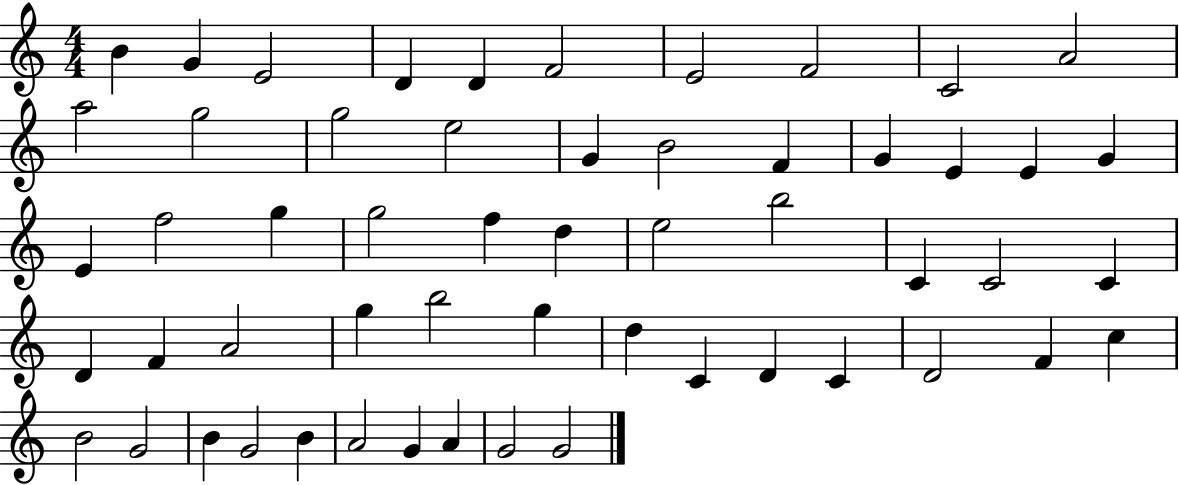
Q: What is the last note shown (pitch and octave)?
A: G4